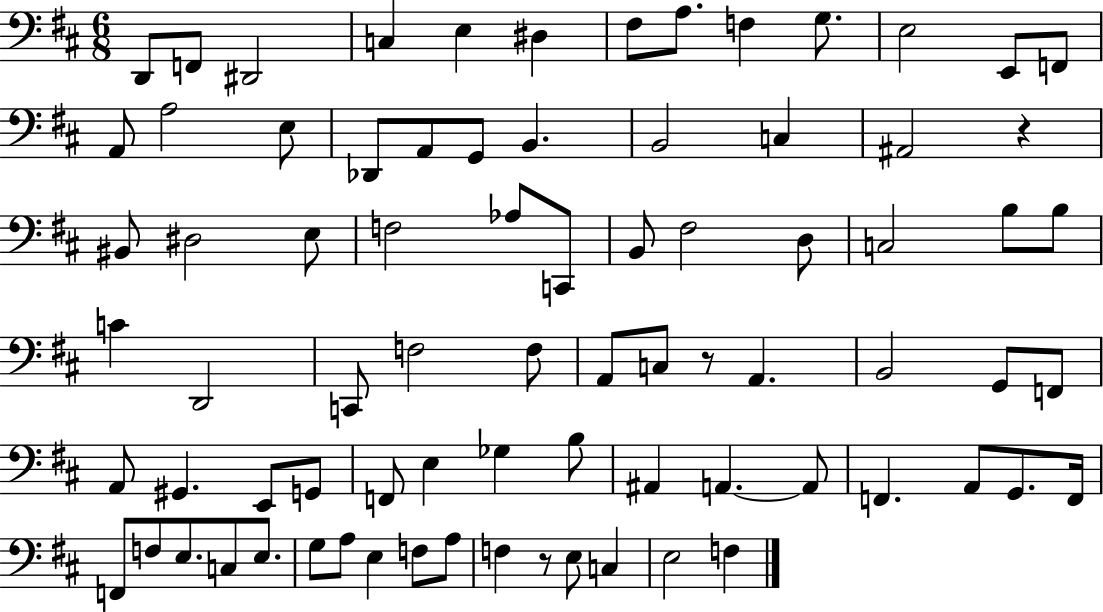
{
  \clef bass
  \numericTimeSignature
  \time 6/8
  \key d \major
  d,8 f,8 dis,2 | c4 e4 dis4 | fis8 a8. f4 g8. | e2 e,8 f,8 | \break a,8 a2 e8 | des,8 a,8 g,8 b,4. | b,2 c4 | ais,2 r4 | \break bis,8 dis2 e8 | f2 aes8 c,8 | b,8 fis2 d8 | c2 b8 b8 | \break c'4 d,2 | c,8 f2 f8 | a,8 c8 r8 a,4. | b,2 g,8 f,8 | \break a,8 gis,4. e,8 g,8 | f,8 e4 ges4 b8 | ais,4 a,4.~ a,8 | f,4. a,8 g,8. f,16 | \break f,8 f8 e8. c8 e8. | g8 a8 e4 f8 a8 | f4 r8 e8 c4 | e2 f4 | \break \bar "|."
}